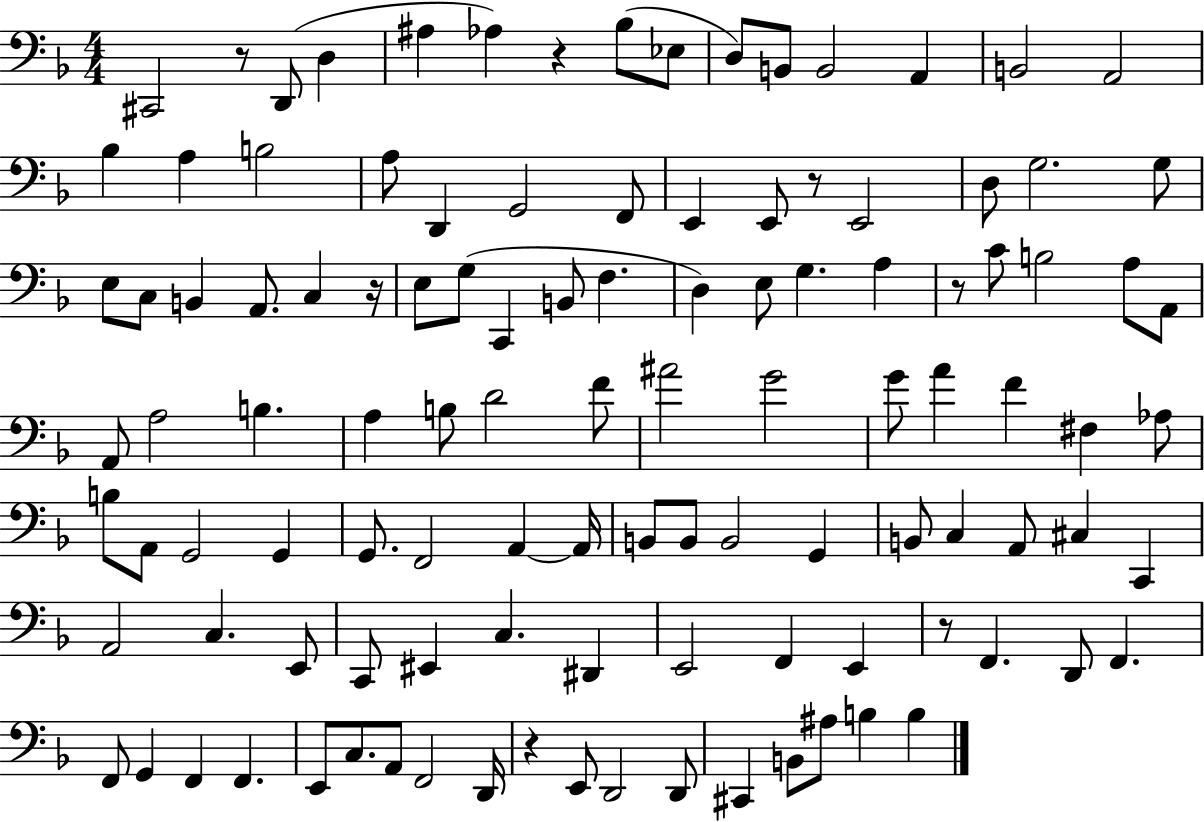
X:1
T:
M:4/4
L:1/8
K:F clef=bass
^C,,4 z (D,, D,2 | ^A,2 _A,2) z2 (B, _E, | D,) =B,, =B,,4 A,,2 | =B,,4 A,,4 |
B,2 A,2 =B,4 | A, D,,2 G,,4 F,, | E,,2 E,, z E,,4 | D, G,6 G, |
E, C, =B,,2 A,,3/2 C,2 z/2 | E, (G, C,,2 =B,, F,3 | D,2) E, G,3 A,2 | z C =B,4 A, A,, |
A,, A,4 =B,3 | A,2 =B, D4 F | ^A4 G4 | G A2 F2 ^F,2 _A, |
=B, A,, G,,4 G,,2 | G,,3/2 F,,4 A,,2- A,,/2 | =B,, =B,, =B,,4 G,,2 | =B,, C,2 A,, ^C,2 =C,,2 |
A,,4 C,3 E,, | C,, ^E,,2 C,3 ^D,,2 | E,,4 F,,2 E,,2 | z F,,3 D,, F,,3 |
F,, G,,2 F,,2 F,,3 | E,, C,3/2 A,, F,,4 D,,/2 | z2 E,, D,,4 D,, | ^C,,2 =B,, ^A, =B,2 =B,2 |]